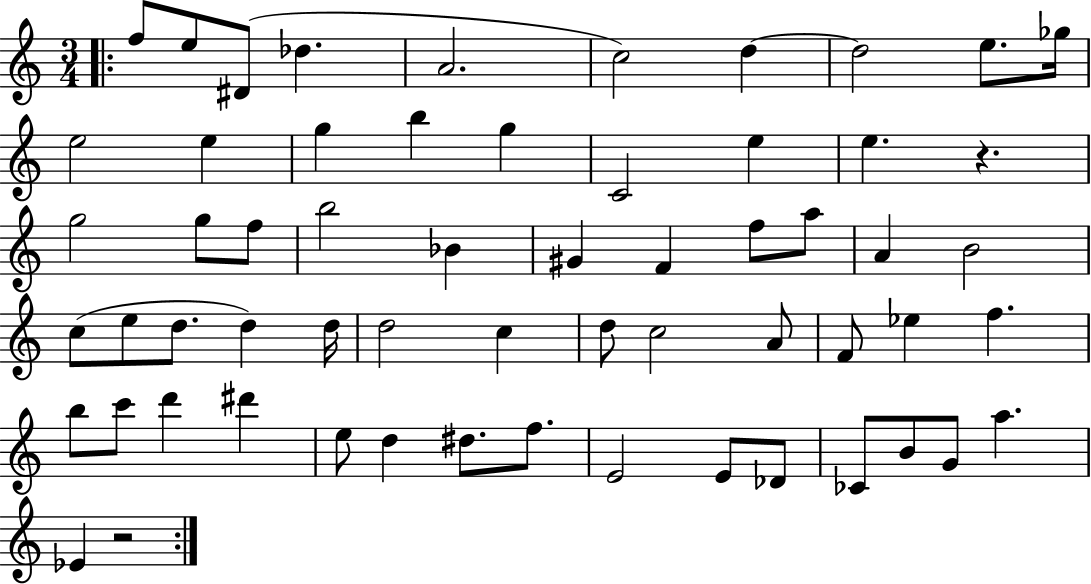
F5/e E5/e D#4/e Db5/q. A4/h. C5/h D5/q D5/h E5/e. Gb5/s E5/h E5/q G5/q B5/q G5/q C4/h E5/q E5/q. R/q. G5/h G5/e F5/e B5/h Bb4/q G#4/q F4/q F5/e A5/e A4/q B4/h C5/e E5/e D5/e. D5/q D5/s D5/h C5/q D5/e C5/h A4/e F4/e Eb5/q F5/q. B5/e C6/e D6/q D#6/q E5/e D5/q D#5/e. F5/e. E4/h E4/e Db4/e Cb4/e B4/e G4/e A5/q. Eb4/q R/h